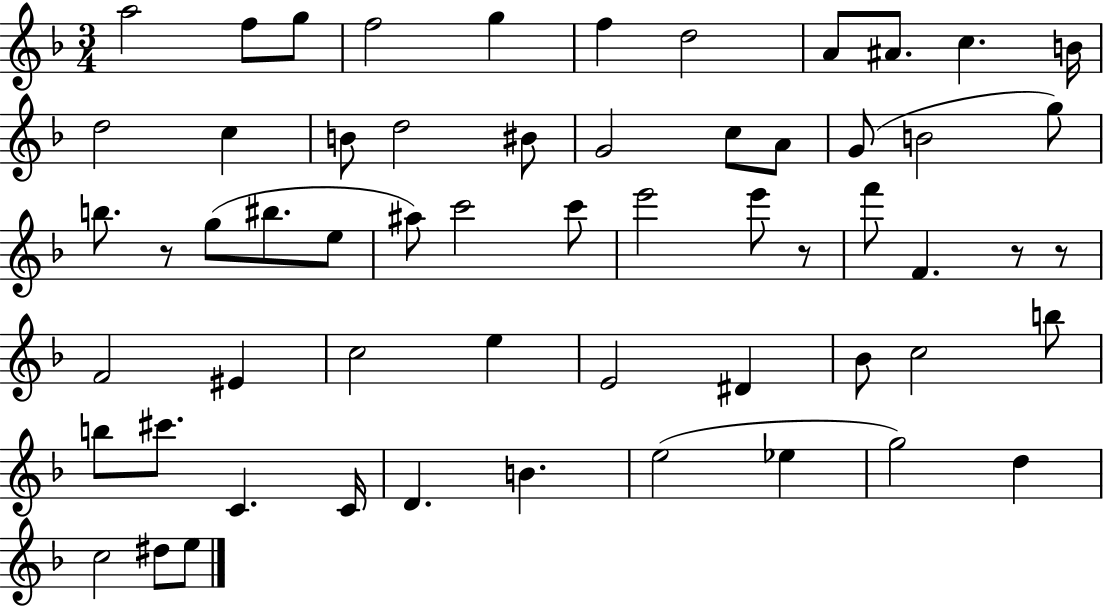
{
  \clef treble
  \numericTimeSignature
  \time 3/4
  \key f \major
  a''2 f''8 g''8 | f''2 g''4 | f''4 d''2 | a'8 ais'8. c''4. b'16 | \break d''2 c''4 | b'8 d''2 bis'8 | g'2 c''8 a'8 | g'8( b'2 g''8) | \break b''8. r8 g''8( bis''8. e''8 | ais''8) c'''2 c'''8 | e'''2 e'''8 r8 | f'''8 f'4. r8 r8 | \break f'2 eis'4 | c''2 e''4 | e'2 dis'4 | bes'8 c''2 b''8 | \break b''8 cis'''8. c'4. c'16 | d'4. b'4. | e''2( ees''4 | g''2) d''4 | \break c''2 dis''8 e''8 | \bar "|."
}